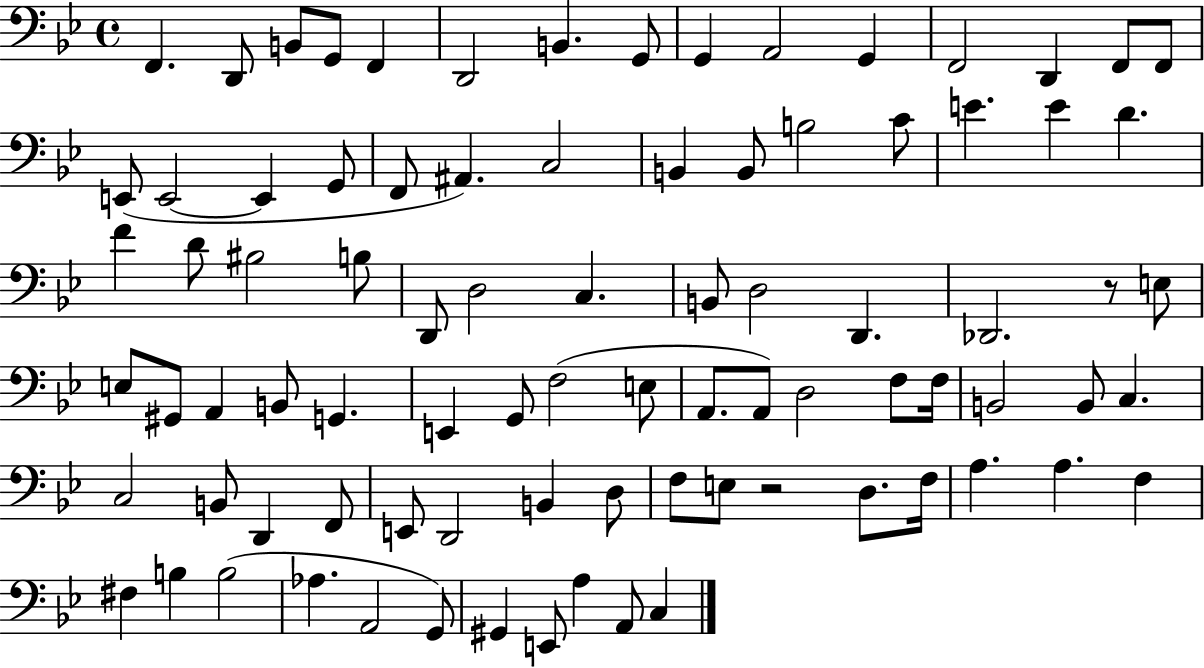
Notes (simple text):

F2/q. D2/e B2/e G2/e F2/q D2/h B2/q. G2/e G2/q A2/h G2/q F2/h D2/q F2/e F2/e E2/e E2/h E2/q G2/e F2/e A#2/q. C3/h B2/q B2/e B3/h C4/e E4/q. E4/q D4/q. F4/q D4/e B#3/h B3/e D2/e D3/h C3/q. B2/e D3/h D2/q. Db2/h. R/e E3/e E3/e G#2/e A2/q B2/e G2/q. E2/q G2/e F3/h E3/e A2/e. A2/e D3/h F3/e F3/s B2/h B2/e C3/q. C3/h B2/e D2/q F2/e E2/e D2/h B2/q D3/e F3/e E3/e R/h D3/e. F3/s A3/q. A3/q. F3/q F#3/q B3/q B3/h Ab3/q. A2/h G2/e G#2/q E2/e A3/q A2/e C3/q